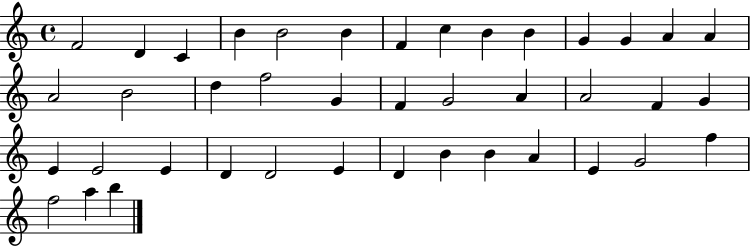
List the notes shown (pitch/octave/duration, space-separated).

F4/h D4/q C4/q B4/q B4/h B4/q F4/q C5/q B4/q B4/q G4/q G4/q A4/q A4/q A4/h B4/h D5/q F5/h G4/q F4/q G4/h A4/q A4/h F4/q G4/q E4/q E4/h E4/q D4/q D4/h E4/q D4/q B4/q B4/q A4/q E4/q G4/h F5/q F5/h A5/q B5/q